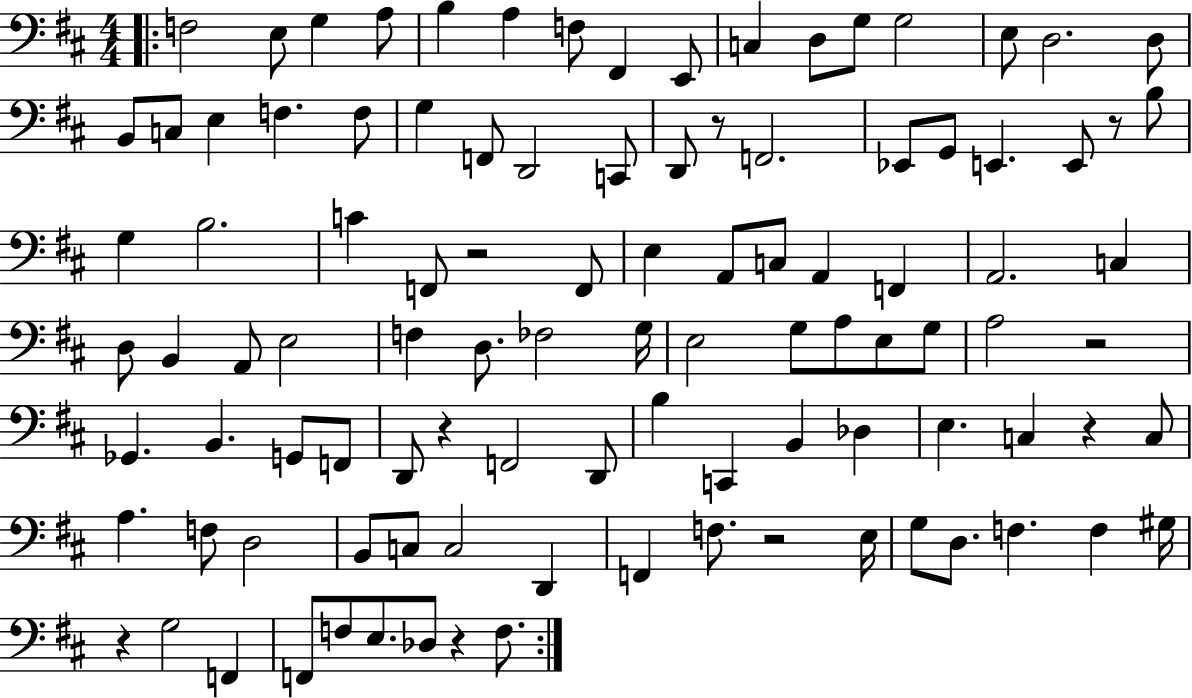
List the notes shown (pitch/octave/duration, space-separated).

F3/h E3/e G3/q A3/e B3/q A3/q F3/e F#2/q E2/e C3/q D3/e G3/e G3/h E3/e D3/h. D3/e B2/e C3/e E3/q F3/q. F3/e G3/q F2/e D2/h C2/e D2/e R/e F2/h. Eb2/e G2/e E2/q. E2/e R/e B3/e G3/q B3/h. C4/q F2/e R/h F2/e E3/q A2/e C3/e A2/q F2/q A2/h. C3/q D3/e B2/q A2/e E3/h F3/q D3/e. Fb3/h G3/s E3/h G3/e A3/e E3/e G3/e A3/h R/h Gb2/q. B2/q. G2/e F2/e D2/e R/q F2/h D2/e B3/q C2/q B2/q Db3/q E3/q. C3/q R/q C3/e A3/q. F3/e D3/h B2/e C3/e C3/h D2/q F2/q F3/e. R/h E3/s G3/e D3/e. F3/q. F3/q G#3/s R/q G3/h F2/q F2/e F3/e E3/e. Db3/e R/q F3/e.